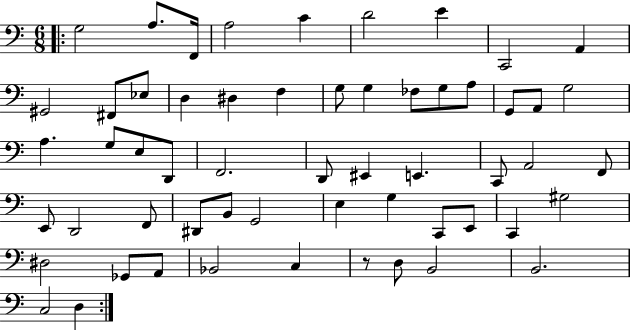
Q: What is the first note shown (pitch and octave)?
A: G3